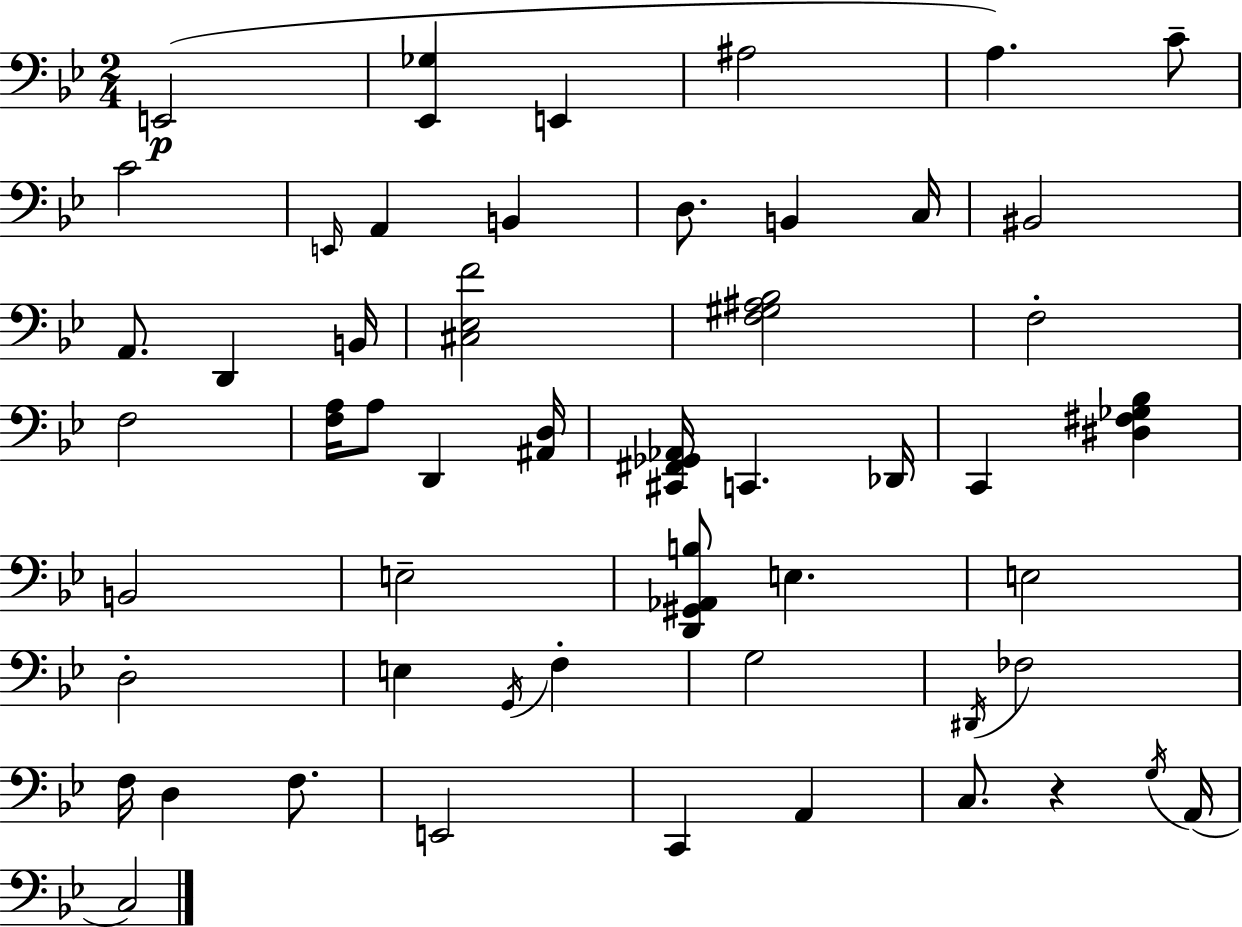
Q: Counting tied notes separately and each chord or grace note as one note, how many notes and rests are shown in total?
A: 53